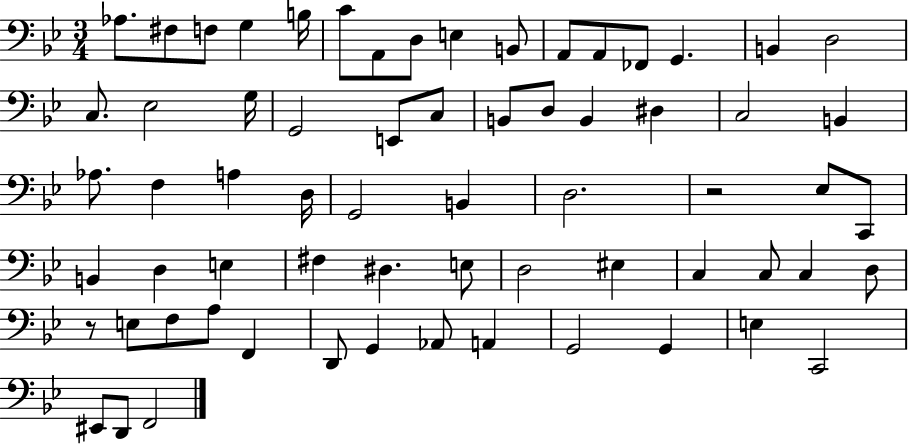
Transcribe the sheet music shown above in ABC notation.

X:1
T:
M:3/4
L:1/8
K:Bb clef=bass
_A,3/2 ^F, =F, G,2 =B,/2 | C A,, D, =E,2 =B,, | A,, A,, _F,, G,,3 | =B,,2 D,4 |
C,3/2 E,4 G,/2 | G,,4 =E,, C, | =B,, D, =B,,2 ^D,2 | C,4 =B,,2 |
_A,3/2 F,2 =A,2 D,/2 | G,,4 =B,,2 | D,6 | z4 E, C,, |
=B,,2 D,2 =E,2 | ^F,2 ^D,3 =E, | D,4 ^E,2 | C,2 C, C,2 D, |
z =E, F, A, F,,2 | D,, G,,2 _A,, =A,,2 | G,,4 G,,2 | =E,2 C,,4 |
^E,, D,, F,,4 |]